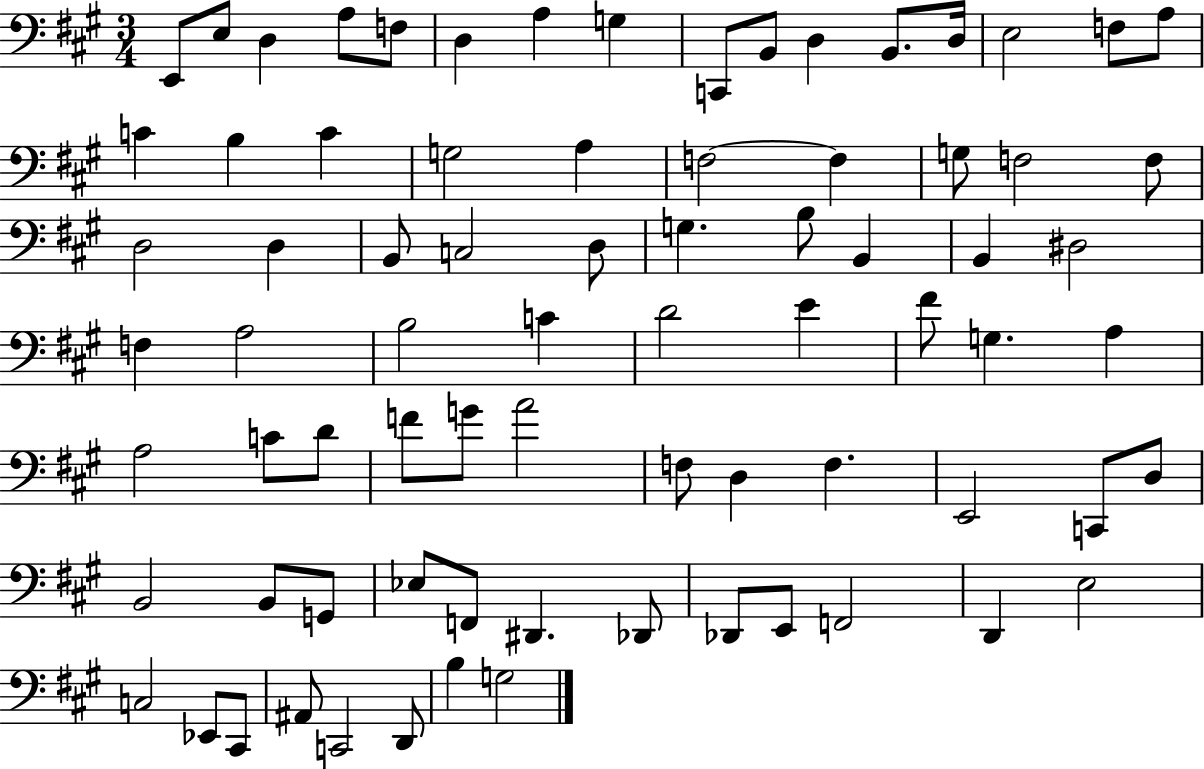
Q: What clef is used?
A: bass